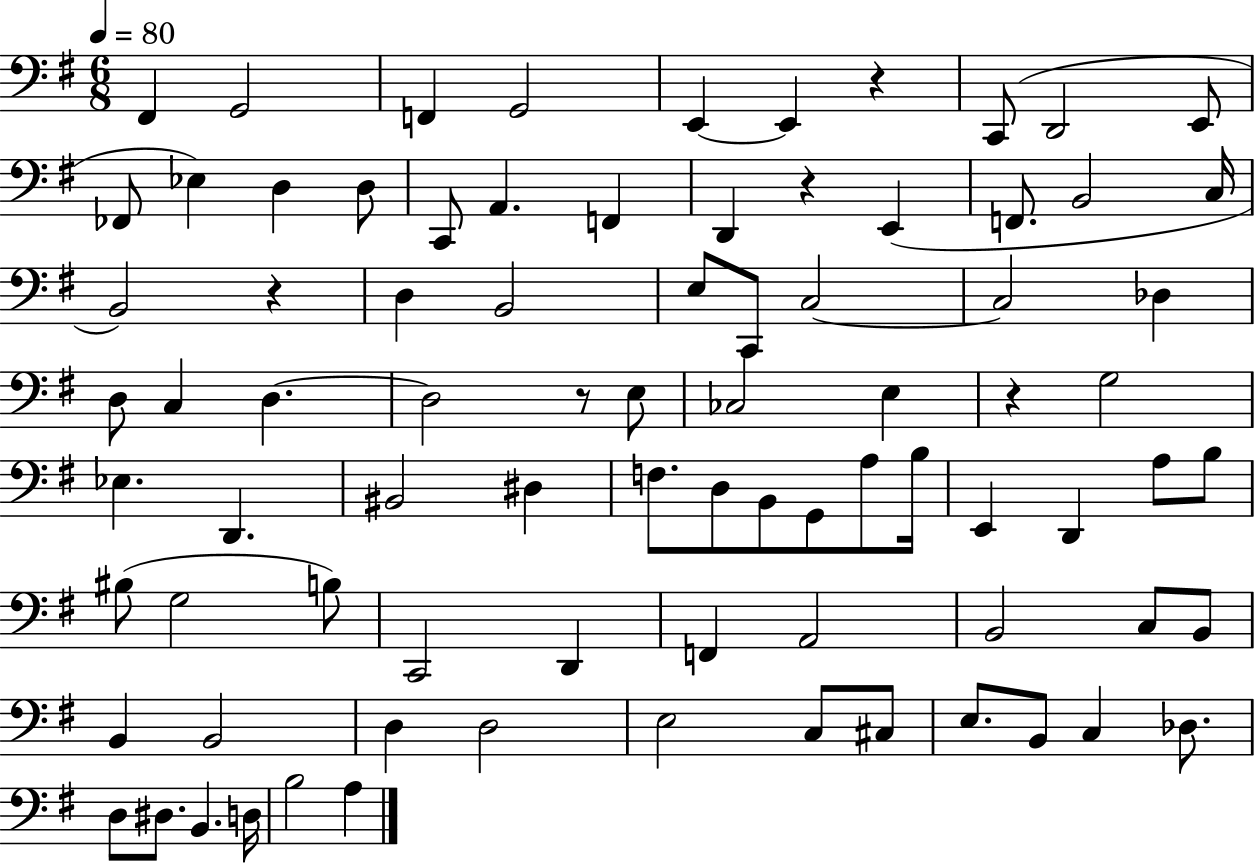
{
  \clef bass
  \numericTimeSignature
  \time 6/8
  \key g \major
  \tempo 4 = 80
  fis,4 g,2 | f,4 g,2 | e,4~ e,4 r4 | c,8( d,2 e,8 | \break fes,8 ees4) d4 d8 | c,8 a,4. f,4 | d,4 r4 e,4( | f,8. b,2 c16 | \break b,2) r4 | d4 b,2 | e8 c,8 c2~ | c2 des4 | \break d8 c4 d4.~ | d2 r8 e8 | ces2 e4 | r4 g2 | \break ees4. d,4. | bis,2 dis4 | f8. d8 b,8 g,8 a8 b16 | e,4 d,4 a8 b8 | \break bis8( g2 b8) | c,2 d,4 | f,4 a,2 | b,2 c8 b,8 | \break b,4 b,2 | d4 d2 | e2 c8 cis8 | e8. b,8 c4 des8. | \break d8 dis8. b,4. d16 | b2 a4 | \bar "|."
}